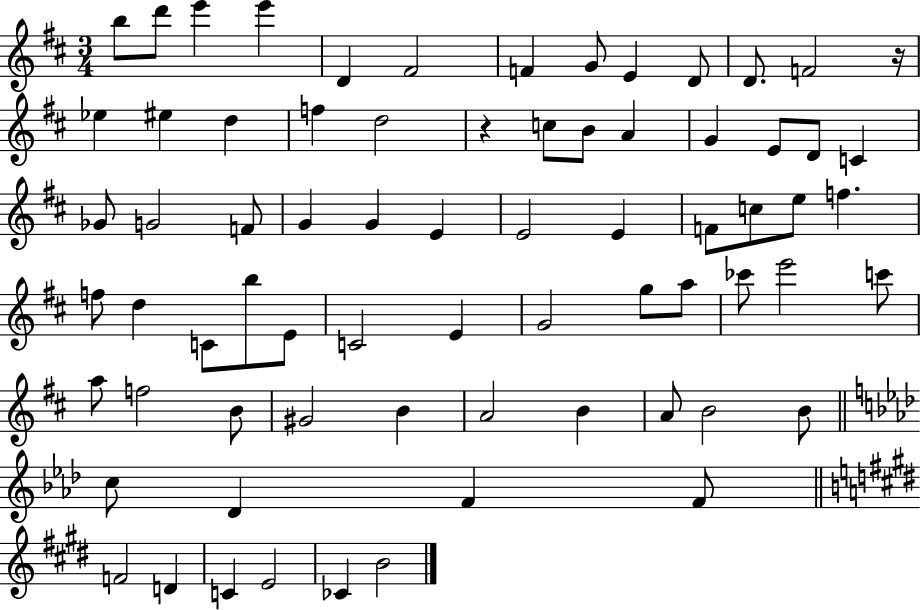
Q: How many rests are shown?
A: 2